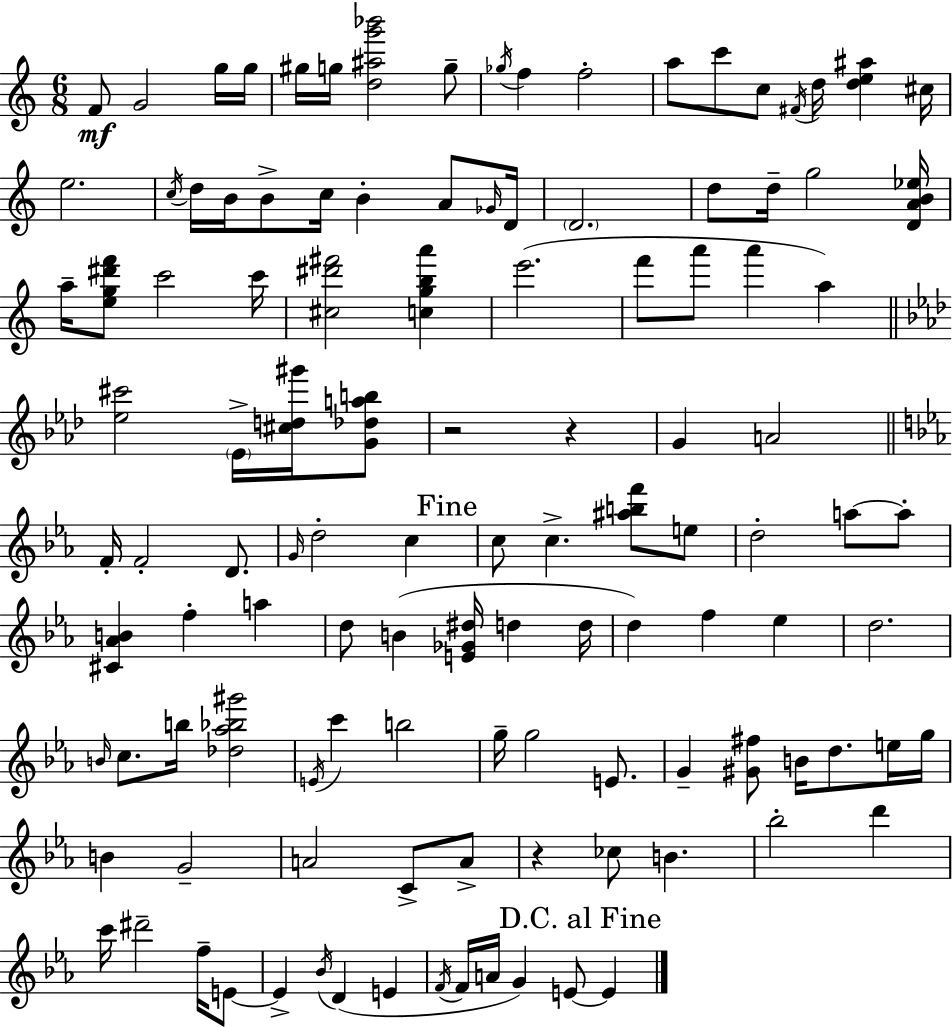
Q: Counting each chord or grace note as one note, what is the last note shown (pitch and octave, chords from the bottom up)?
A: E4